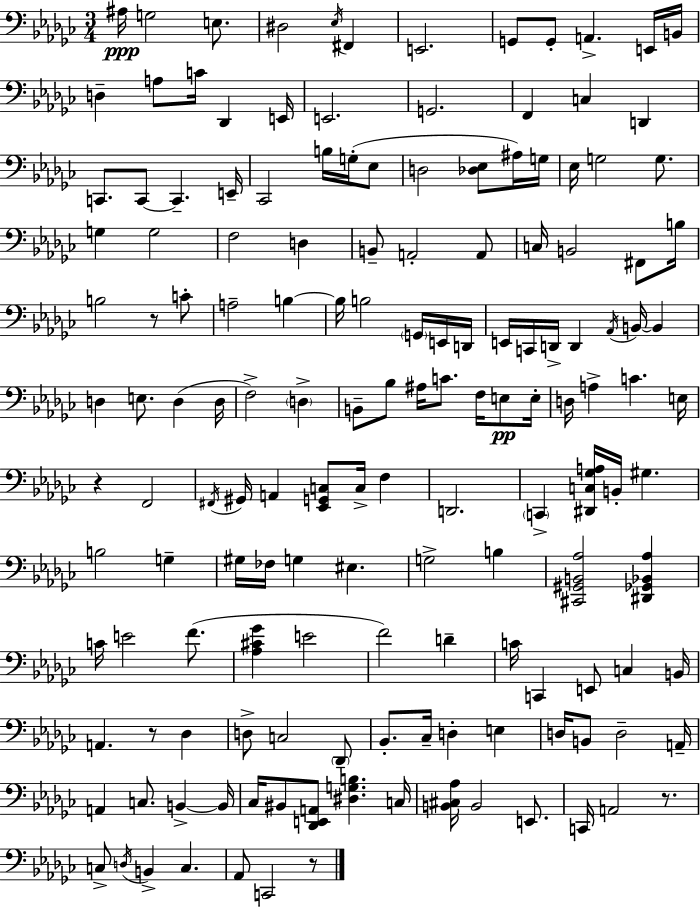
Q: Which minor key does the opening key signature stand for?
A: Eb minor